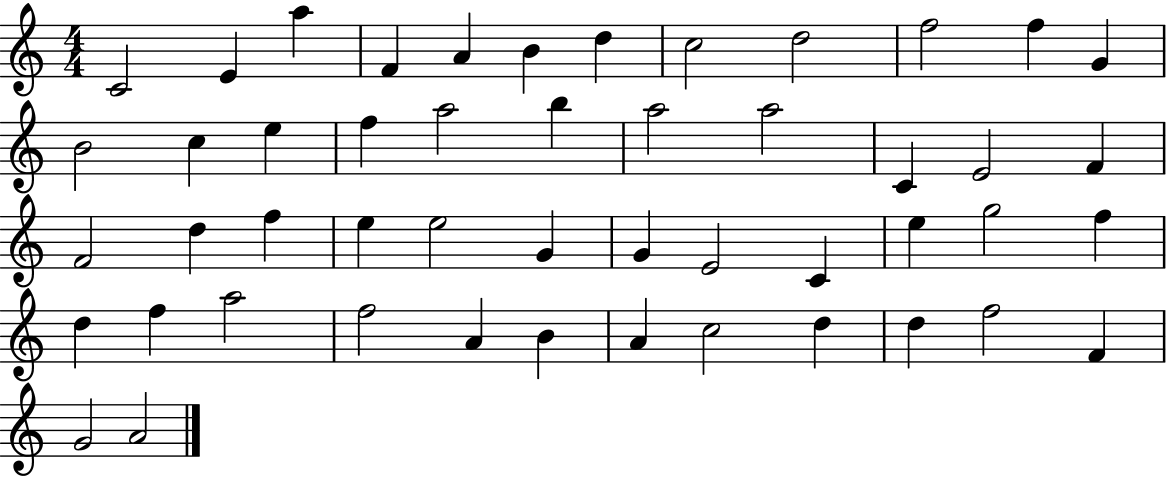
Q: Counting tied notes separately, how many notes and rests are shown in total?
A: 49